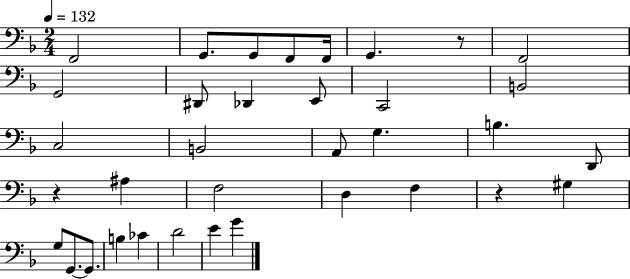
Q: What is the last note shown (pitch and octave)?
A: G4